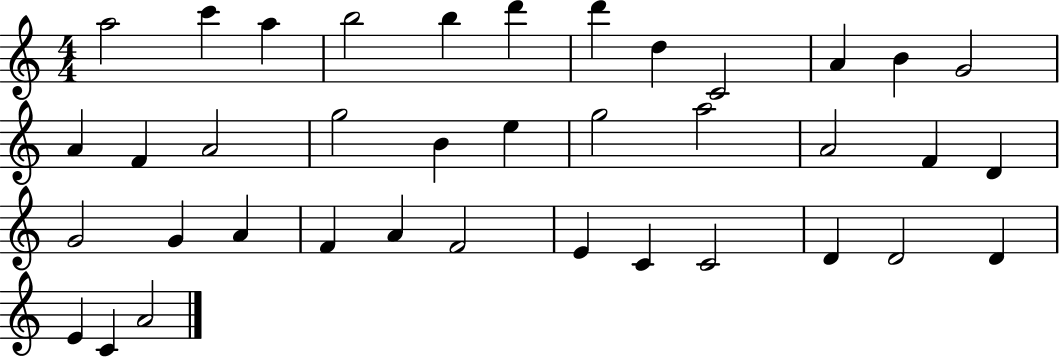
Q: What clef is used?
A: treble